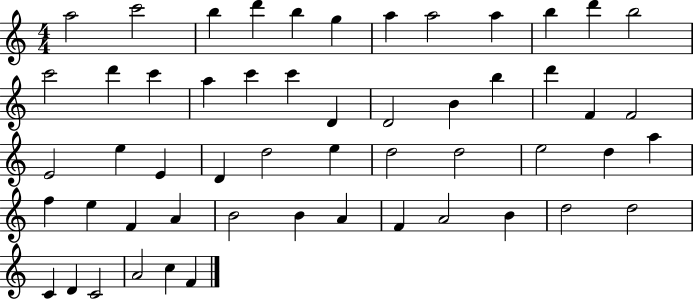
{
  \clef treble
  \numericTimeSignature
  \time 4/4
  \key c \major
  a''2 c'''2 | b''4 d'''4 b''4 g''4 | a''4 a''2 a''4 | b''4 d'''4 b''2 | \break c'''2 d'''4 c'''4 | a''4 c'''4 c'''4 d'4 | d'2 b'4 b''4 | d'''4 f'4 f'2 | \break e'2 e''4 e'4 | d'4 d''2 e''4 | d''2 d''2 | e''2 d''4 a''4 | \break f''4 e''4 f'4 a'4 | b'2 b'4 a'4 | f'4 a'2 b'4 | d''2 d''2 | \break c'4 d'4 c'2 | a'2 c''4 f'4 | \bar "|."
}